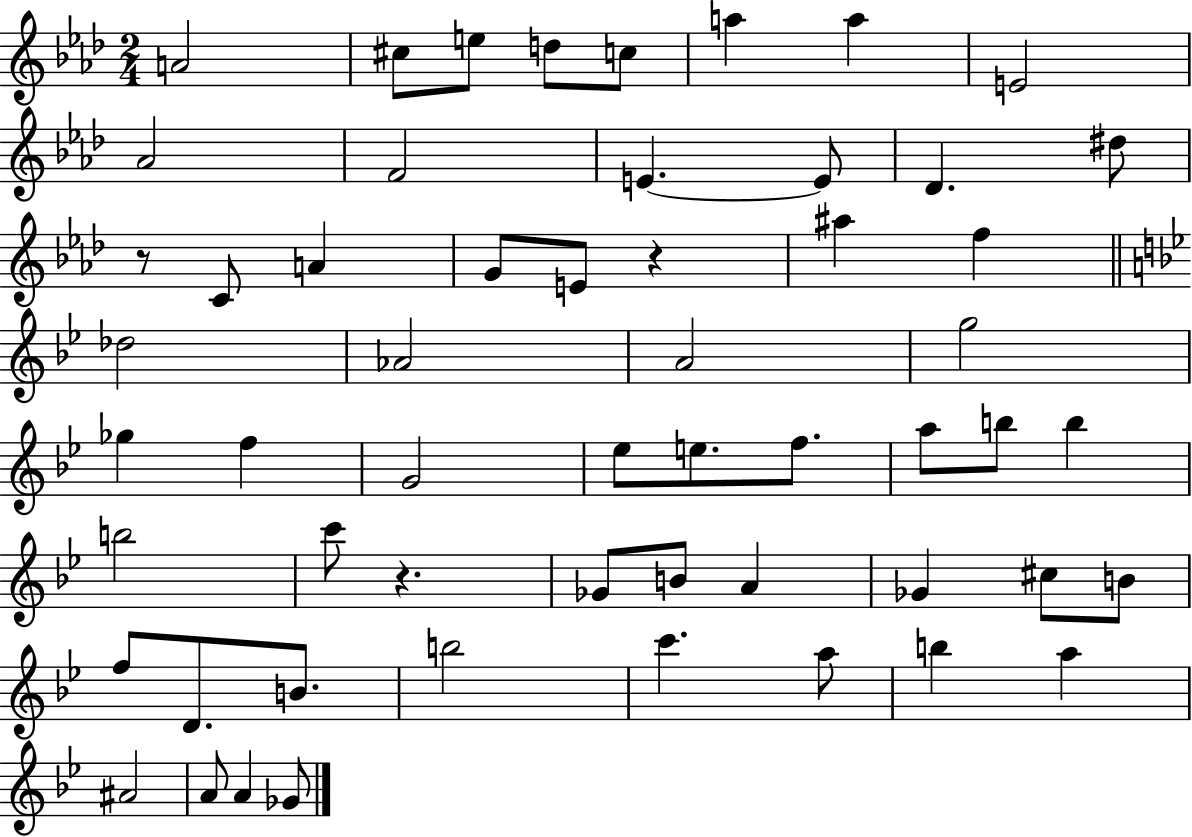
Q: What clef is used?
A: treble